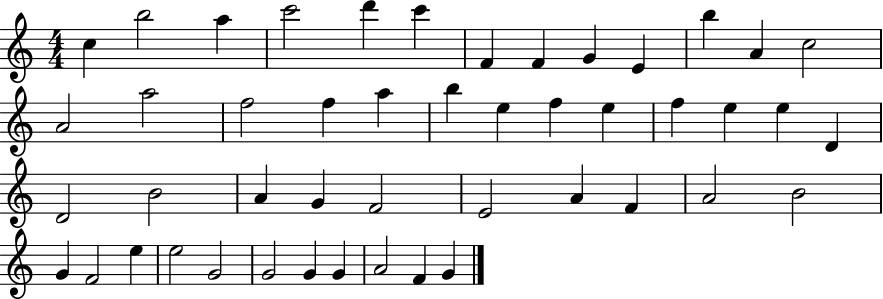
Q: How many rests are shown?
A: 0